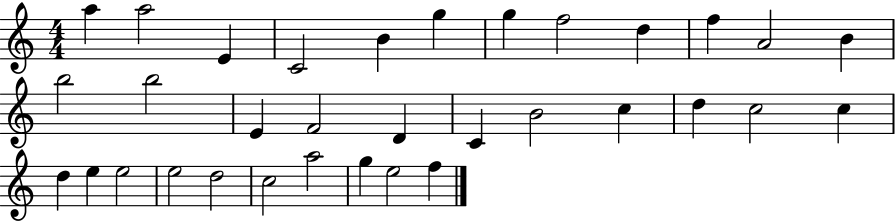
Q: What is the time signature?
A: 4/4